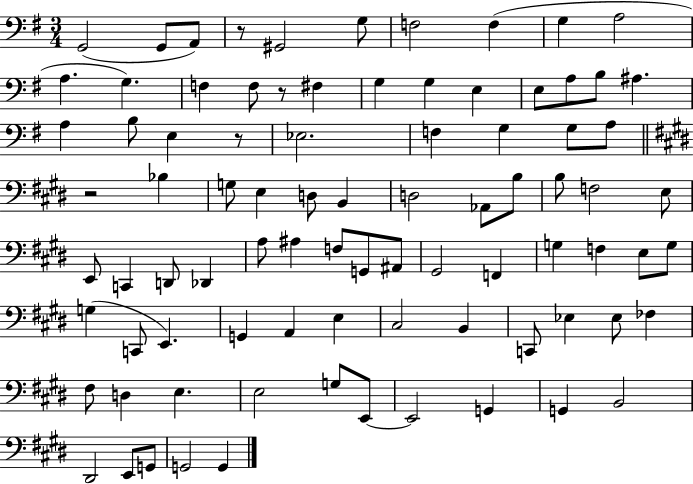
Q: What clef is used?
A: bass